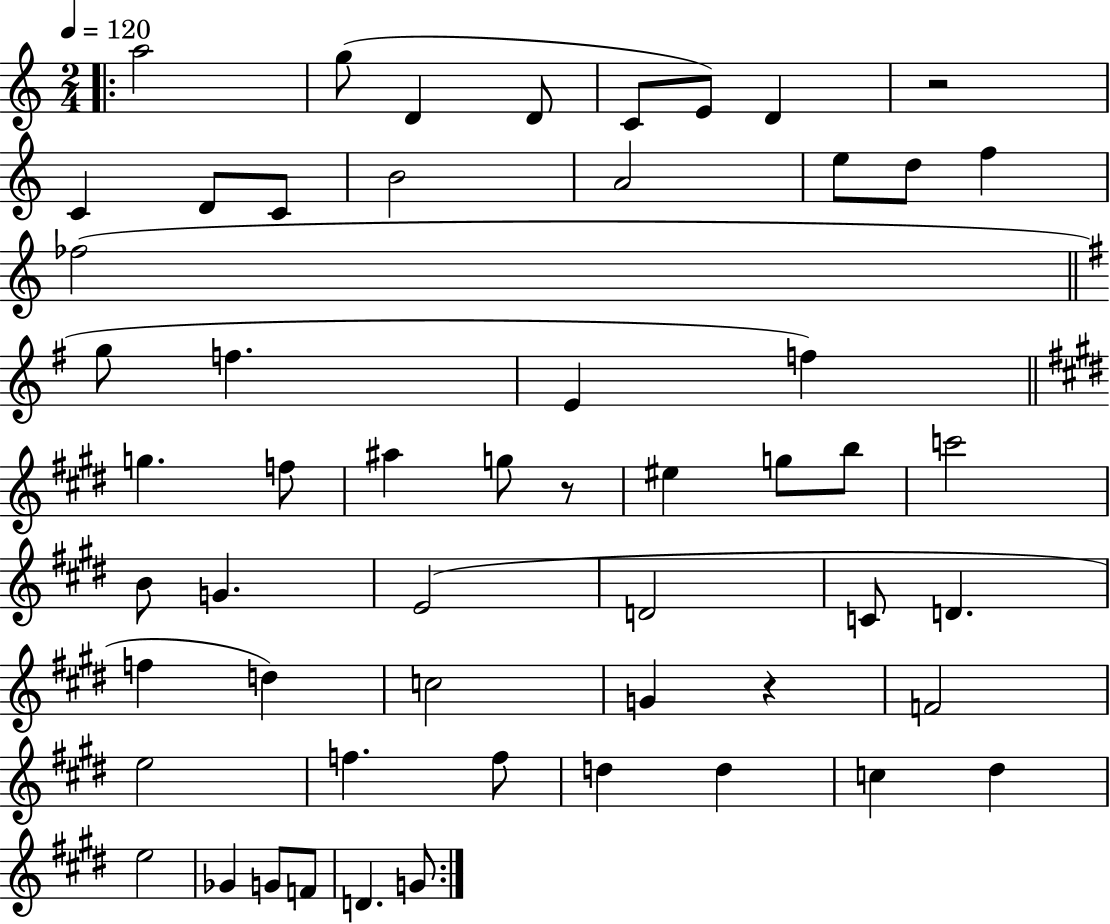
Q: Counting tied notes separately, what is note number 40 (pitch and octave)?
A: E5